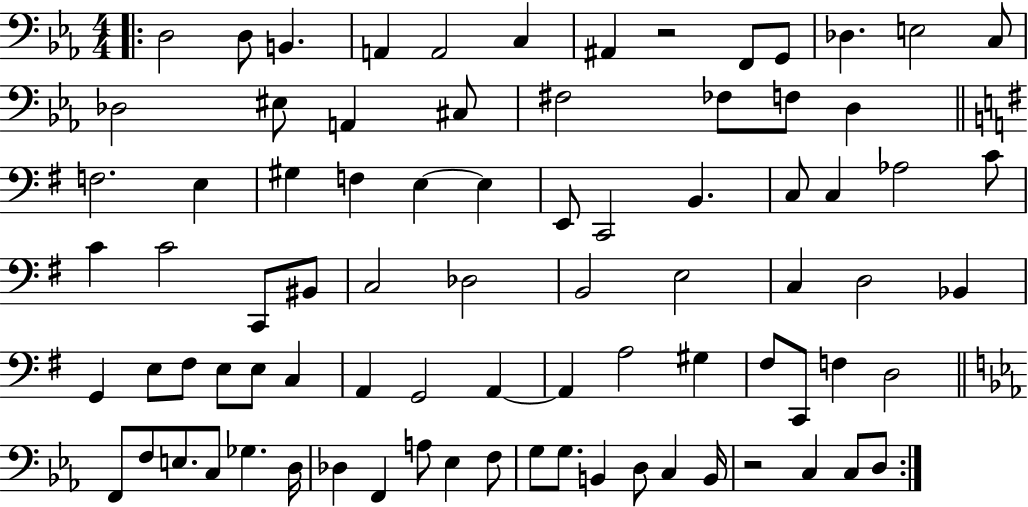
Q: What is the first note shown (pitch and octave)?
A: D3